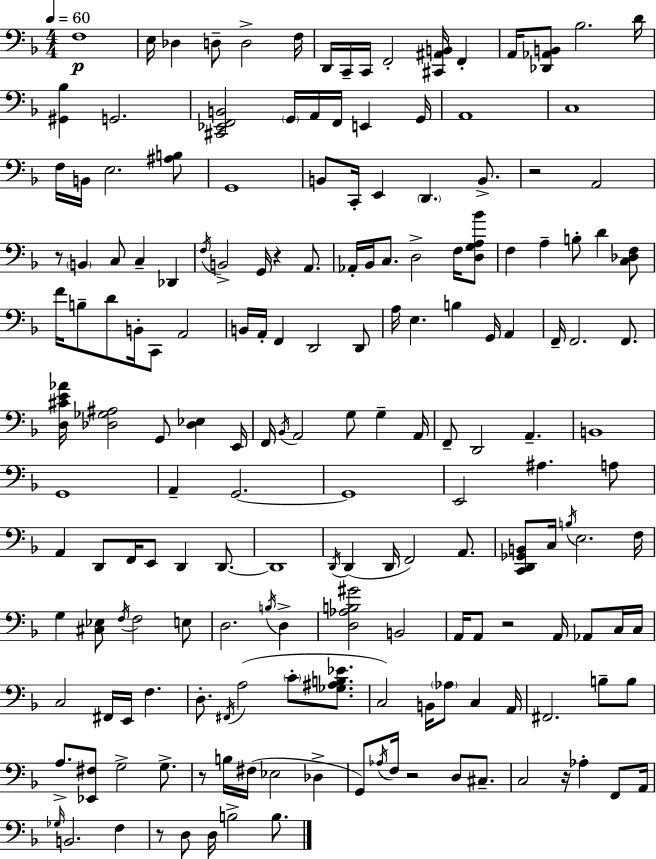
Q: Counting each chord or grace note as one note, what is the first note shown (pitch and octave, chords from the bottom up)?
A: F3